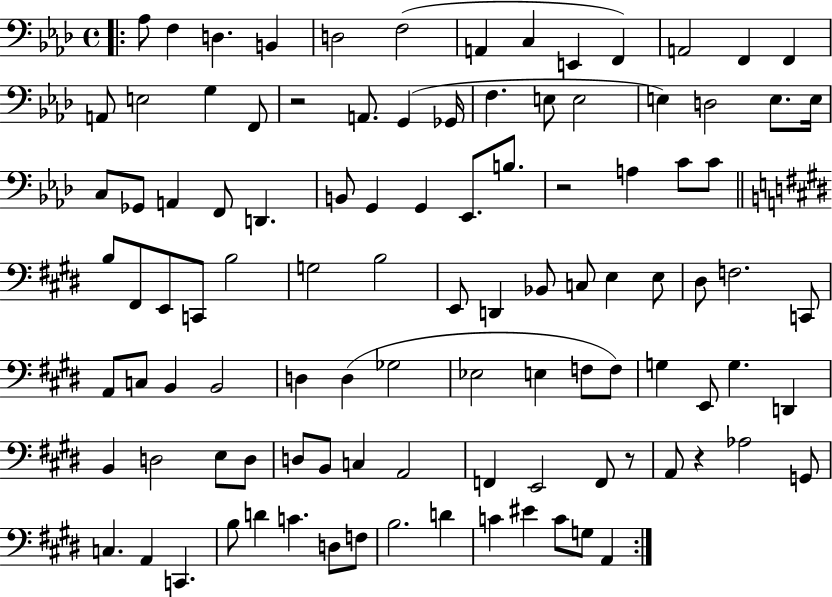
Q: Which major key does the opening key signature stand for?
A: Ab major